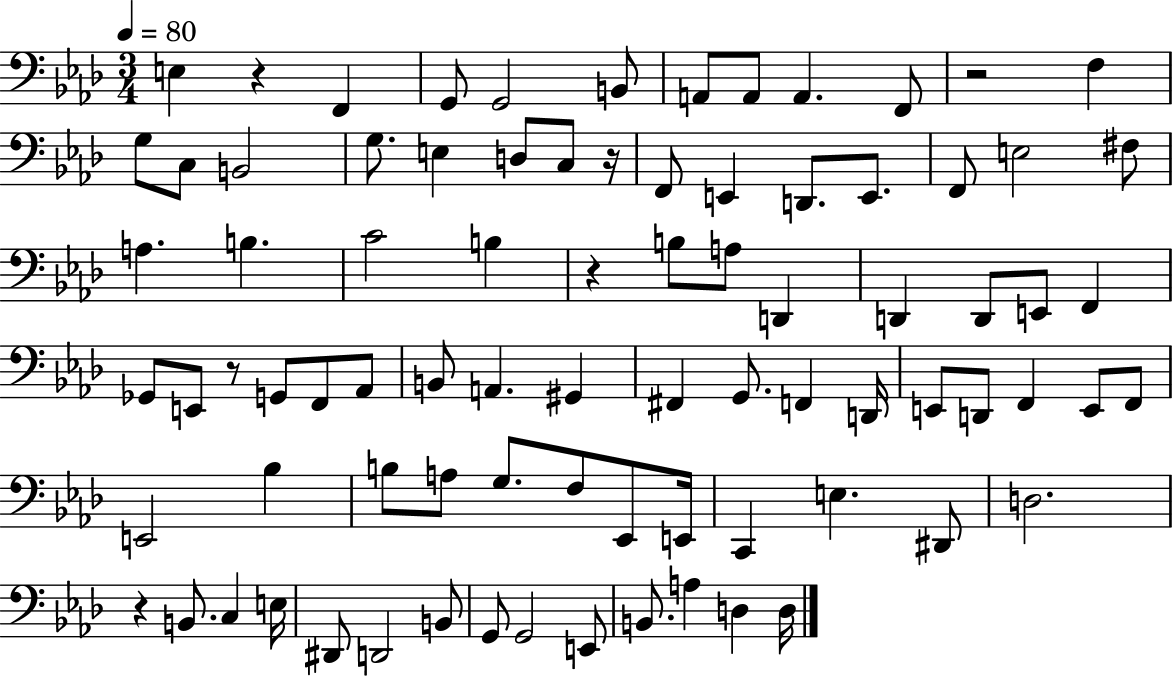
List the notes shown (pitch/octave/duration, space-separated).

E3/q R/q F2/q G2/e G2/h B2/e A2/e A2/e A2/q. F2/e R/h F3/q G3/e C3/e B2/h G3/e. E3/q D3/e C3/e R/s F2/e E2/q D2/e. E2/e. F2/e E3/h F#3/e A3/q. B3/q. C4/h B3/q R/q B3/e A3/e D2/q D2/q D2/e E2/e F2/q Gb2/e E2/e R/e G2/e F2/e Ab2/e B2/e A2/q. G#2/q F#2/q G2/e. F2/q D2/s E2/e D2/e F2/q E2/e F2/e E2/h Bb3/q B3/e A3/e G3/e. F3/e Eb2/e E2/s C2/q E3/q. D#2/e D3/h. R/q B2/e. C3/q E3/s D#2/e D2/h B2/e G2/e G2/h E2/e B2/e. A3/q D3/q D3/s